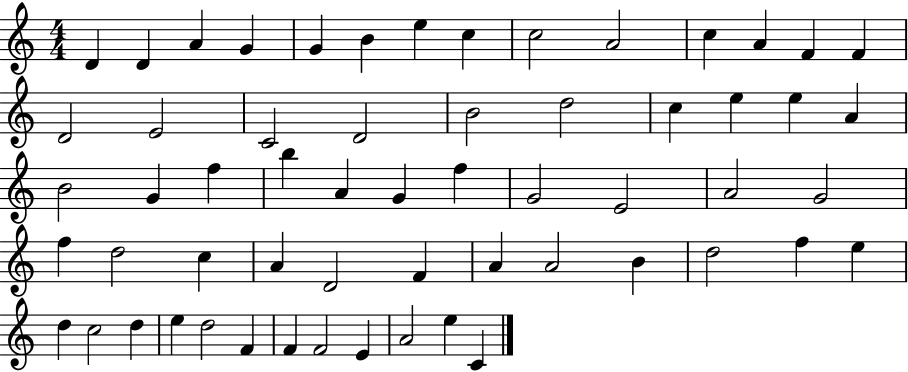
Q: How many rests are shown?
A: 0